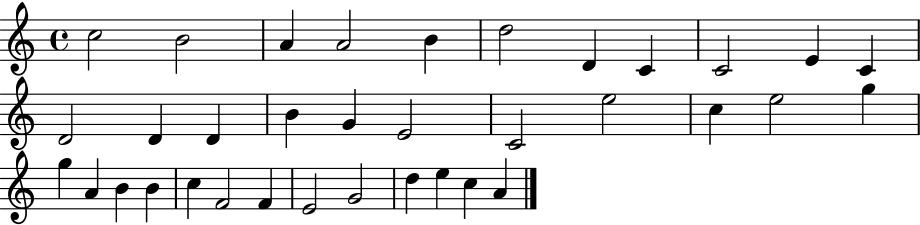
C5/h B4/h A4/q A4/h B4/q D5/h D4/q C4/q C4/h E4/q C4/q D4/h D4/q D4/q B4/q G4/q E4/h C4/h E5/h C5/q E5/h G5/q G5/q A4/q B4/q B4/q C5/q F4/h F4/q E4/h G4/h D5/q E5/q C5/q A4/q